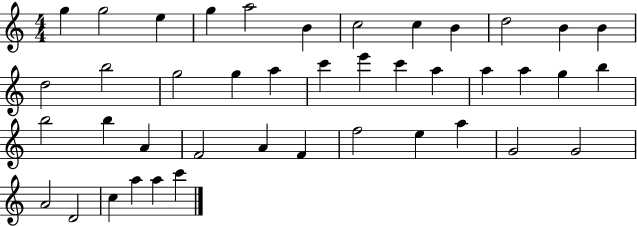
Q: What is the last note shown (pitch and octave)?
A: C6